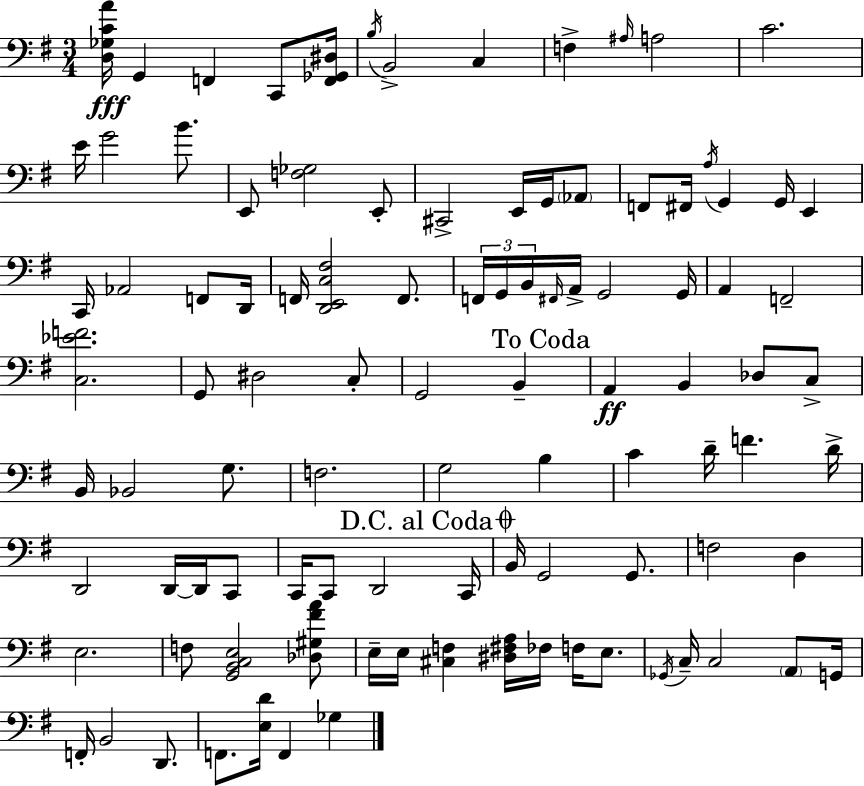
[D3,Gb3,C4,A4]/s G2/q F2/q C2/e [F2,Gb2,D#3]/s {B3/s} B2/h C3/q F3/q {A#3/s} A3/h C4/h. E4/s G4/h B4/e. E2/e [F3,Gb3]/h E2/e C#2/h E2/s G2/s Ab2/e F2/e F#2/s {A3/s} G2/q G2/s E2/q C2/s Ab2/h F2/e D2/s F2/s [D2,E2,C3,F#3]/h F2/e. 3(F2/s G2/s B2/s) {F#2/s} A2/s G2/h G2/s A2/q F2/h [C3,Eb4,F4]/h. G2/e D#3/h C3/e G2/h B2/q A2/q B2/q Db3/e C3/e B2/s Bb2/h G3/e. F3/h. G3/h B3/q C4/q D4/s F4/q. D4/s D2/h D2/s D2/s C2/e C2/s C2/e D2/h C2/s B2/s G2/h G2/e. F3/h D3/q E3/h. F3/e [G2,B2,C3,E3]/h [Db3,G#3,F#4,A4]/e E3/s E3/s [C#3,F3]/q [D#3,F#3,A3]/s Fb3/s F3/s E3/e. {Gb2/s} C3/s C3/h A2/e G2/s F2/s B2/h D2/e. F2/e. [E3,D4]/s F2/q Gb3/q